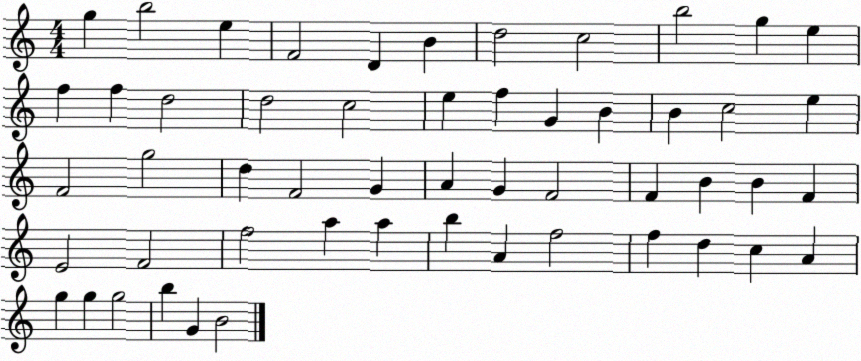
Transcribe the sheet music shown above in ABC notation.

X:1
T:
M:4/4
L:1/8
K:C
g2 b4 e2 | F4 D2 B2 | d4 c4 | b4 g2 e2 |
f2 f2 d4 | d4 c4 | e2 f2 G2 B2 | B2 c4 e2 |
F4 g4 | d2 F4 G2 | A2 G2 F4 | F2 B2 B2 F2 |
E4 F4 | f4 a2 a2 | b2 A2 f4 | f2 d2 c2 A2 |
g2 g2 g4 | b2 G2 B4 |]